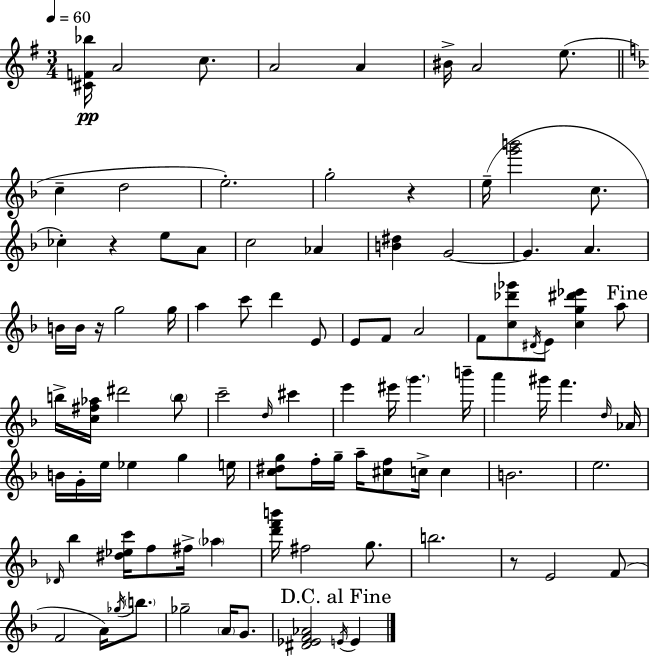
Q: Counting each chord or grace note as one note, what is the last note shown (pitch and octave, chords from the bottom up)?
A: E4